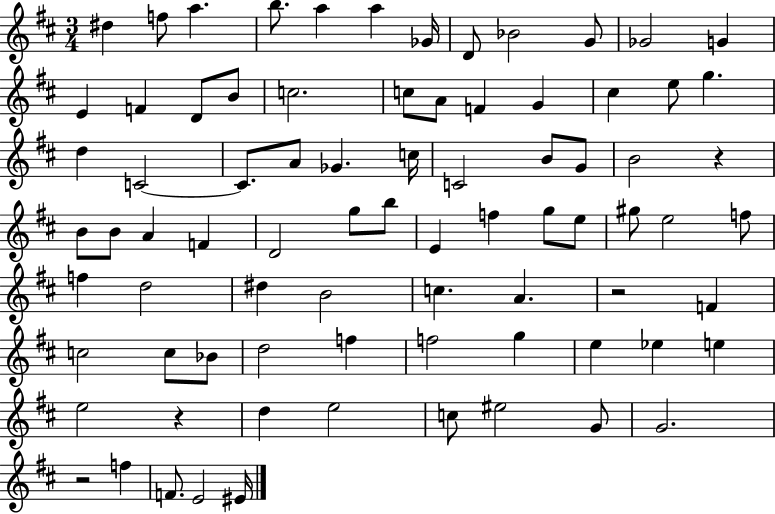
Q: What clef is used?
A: treble